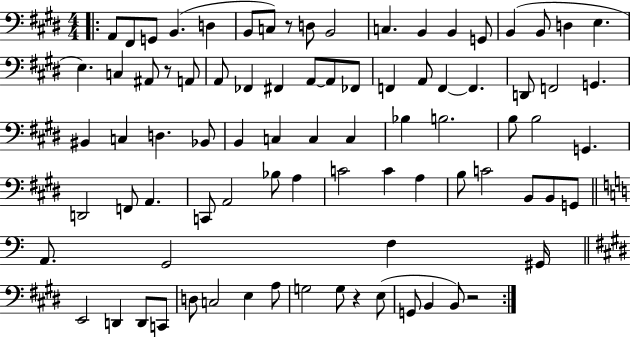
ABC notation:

X:1
T:
M:4/4
L:1/8
K:E clef=bass
|: A,, F,, =G,, (B,,3 =D,2 | B,, =C,) z =D, B,,4 | =C,3 B,,2 B,,2 =G,, | (B,,2 B,, =D,2 E,3 |
E,3) =C,2 ^A,, z =A,, | A,, _F,,2 ^F,,2 A,,- A,, _F,, | =F,,2 A,, =F,,2- =F,,3 | =D,, =F,,4 =G,,3 |
^B,,2 =C,2 =D,3 _B,, | B,,2 =C,2 =C,2 =C,2 | _B,2 =B,6 | B, B,4 =G,,3 |
=D,,4 =F,, A,,3 | =C,, A,,4 _B, A,2 | =C4 =C2 A,2 | B, =C4 B,, B,, =G,, ||
K:Am clef=bass
A,,3/2 G,,4 F,2 ^G,,/2 ||
K:E clef=bass
E,,4 =D,,2 =D,, =C,, | =D, =C,4 E,2 A, | =G,4 =G, z2 (E, | =G,, B,,2 B,,) z4 :|